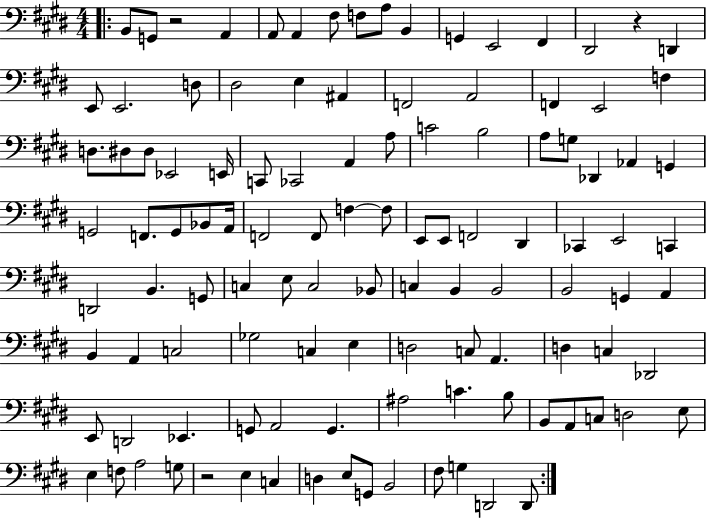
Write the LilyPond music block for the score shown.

{
  \clef bass
  \numericTimeSignature
  \time 4/4
  \key e \major
  \repeat volta 2 { \bar ".|:" b,8 g,8 r2 a,4 | a,8 a,4 fis8 f8 a8 b,4 | g,4 e,2 fis,4 | dis,2 r4 d,4 | \break e,8 e,2. d8 | dis2 e4 ais,4 | f,2 a,2 | f,4 e,2 f4 | \break d8. dis8 dis8 ees,2 e,16 | c,8 ces,2 a,4 a8 | c'2 b2 | a8 g8 des,4 aes,4 g,4 | \break g,2 f,8. g,8 bes,8 a,16 | f,2 f,8 f4~ f8 | e,8 e,8 f,2 dis,4 | ces,4 e,2 c,4 | \break d,2 b,4. g,8 | c4 e8 c2 bes,8 | c4 b,4 b,2 | b,2 g,4 a,4 | \break b,4 a,4 c2 | ges2 c4 e4 | d2 c8 a,4. | d4 c4 des,2 | \break e,8 d,2 ees,4. | g,8 a,2 g,4. | ais2 c'4. b8 | b,8 a,8 c8 d2 e8 | \break e4 f8 a2 g8 | r2 e4 c4 | d4 e8 g,8 b,2 | fis8 g4 d,2 d,8 | \break }
}